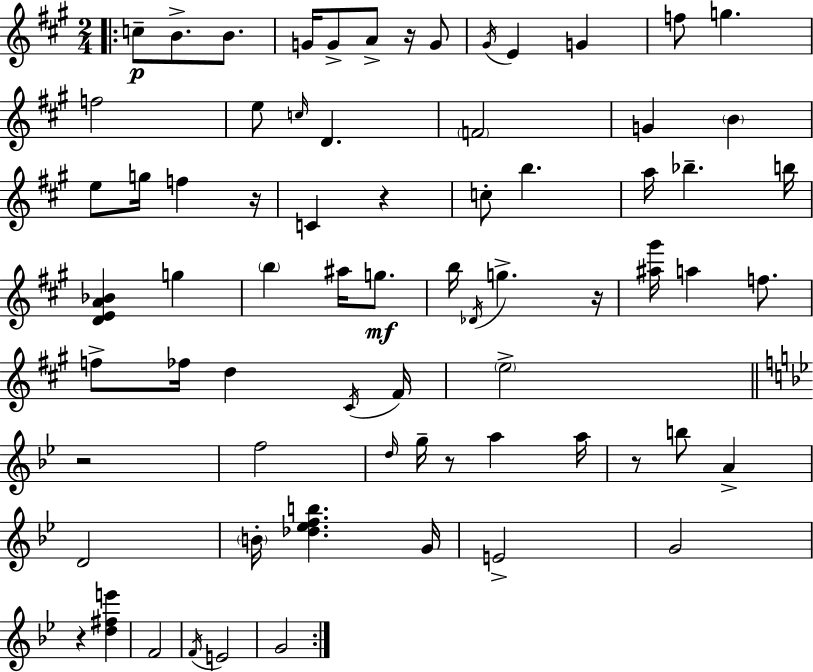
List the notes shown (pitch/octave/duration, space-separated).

C5/e B4/e. B4/e. G4/s G4/e A4/e R/s G4/e {G#4/s} E4/q G4/q F5/e G5/q. F5/h E5/e {C5/s} D4/q. F4/h G4/q B4/q E5/e G5/s F5/q R/s C4/q R/q C5/e B5/q. A5/s Bb5/q. B5/s [D4,E4,A4,Bb4]/q G5/q B5/q A#5/s G5/e. B5/s {Db4/s} G5/q. R/s [A#5,G#6]/s A5/q F5/e. F5/e Fb5/s D5/q {C#4/s} F#4/s E5/h R/h F5/h {D5/s} G5/s R/e A5/q A5/s R/e B5/e A4/q D4/h B4/s [Db5,Eb5,F5,B5]/q. G4/s E4/h G4/h R/q [D5,F#5,E6]/q F4/h {F4/s} E4/h G4/h